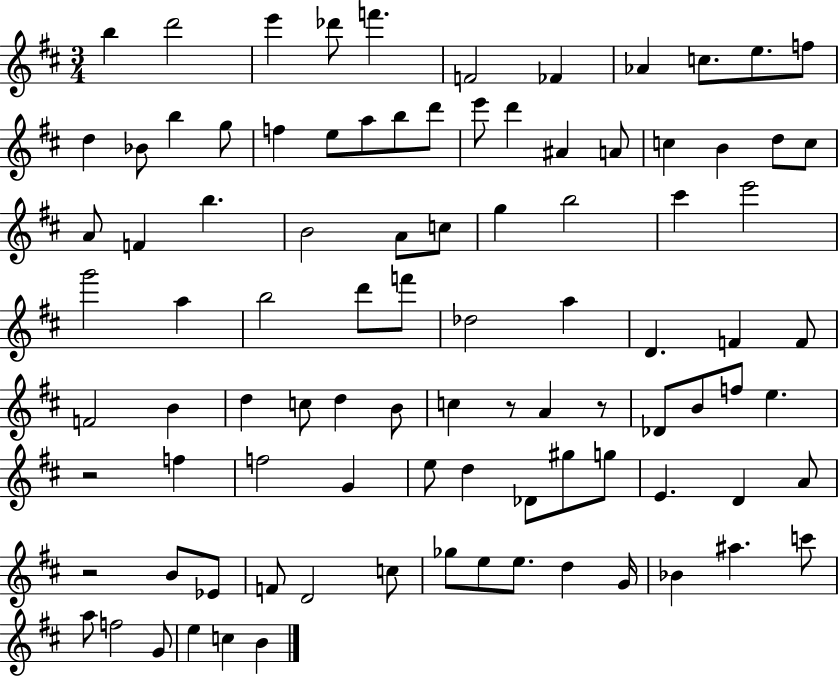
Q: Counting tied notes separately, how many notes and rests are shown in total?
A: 94